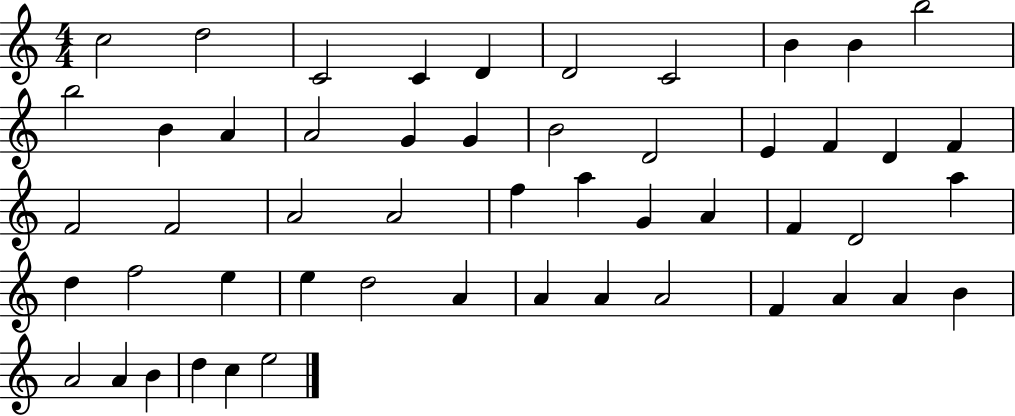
C5/h D5/h C4/h C4/q D4/q D4/h C4/h B4/q B4/q B5/h B5/h B4/q A4/q A4/h G4/q G4/q B4/h D4/h E4/q F4/q D4/q F4/q F4/h F4/h A4/h A4/h F5/q A5/q G4/q A4/q F4/q D4/h A5/q D5/q F5/h E5/q E5/q D5/h A4/q A4/q A4/q A4/h F4/q A4/q A4/q B4/q A4/h A4/q B4/q D5/q C5/q E5/h